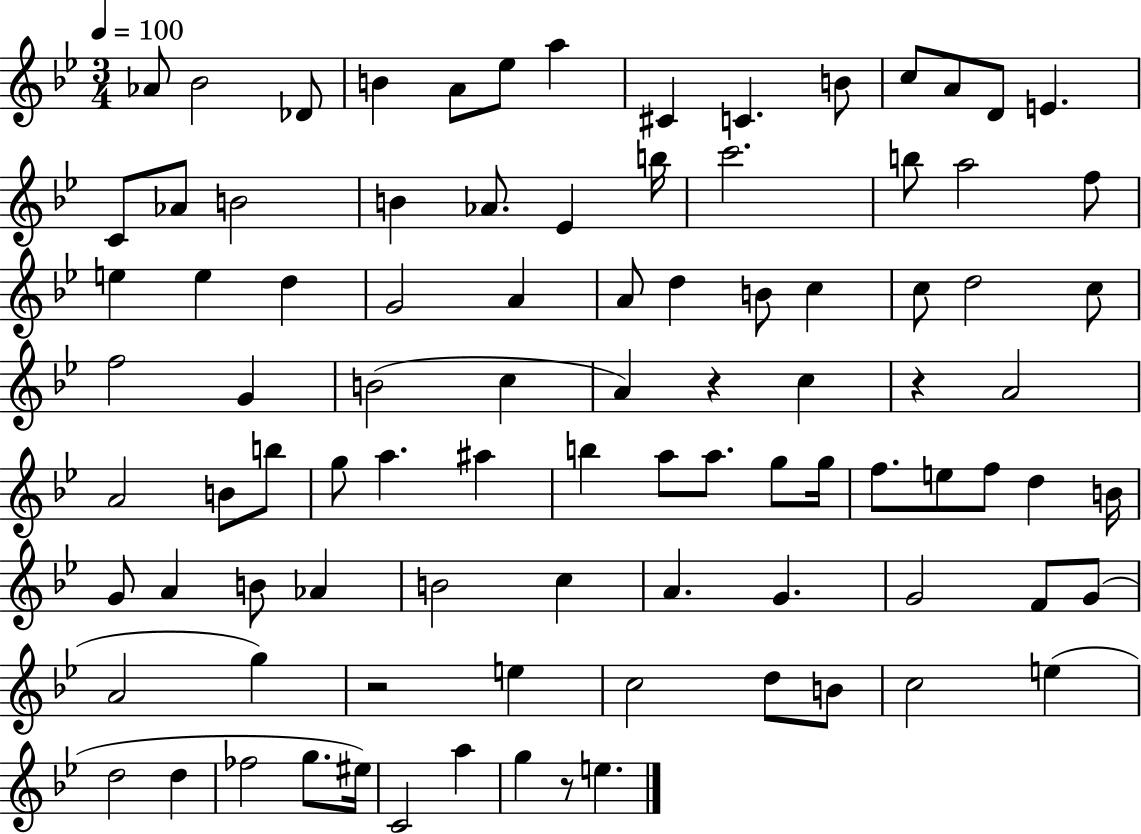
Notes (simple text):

Ab4/e Bb4/h Db4/e B4/q A4/e Eb5/e A5/q C#4/q C4/q. B4/e C5/e A4/e D4/e E4/q. C4/e Ab4/e B4/h B4/q Ab4/e. Eb4/q B5/s C6/h. B5/e A5/h F5/e E5/q E5/q D5/q G4/h A4/q A4/e D5/q B4/e C5/q C5/e D5/h C5/e F5/h G4/q B4/h C5/q A4/q R/q C5/q R/q A4/h A4/h B4/e B5/e G5/e A5/q. A#5/q B5/q A5/e A5/e. G5/e G5/s F5/e. E5/e F5/e D5/q B4/s G4/e A4/q B4/e Ab4/q B4/h C5/q A4/q. G4/q. G4/h F4/e G4/e A4/h G5/q R/h E5/q C5/h D5/e B4/e C5/h E5/q D5/h D5/q Fb5/h G5/e. E#5/s C4/h A5/q G5/q R/e E5/q.